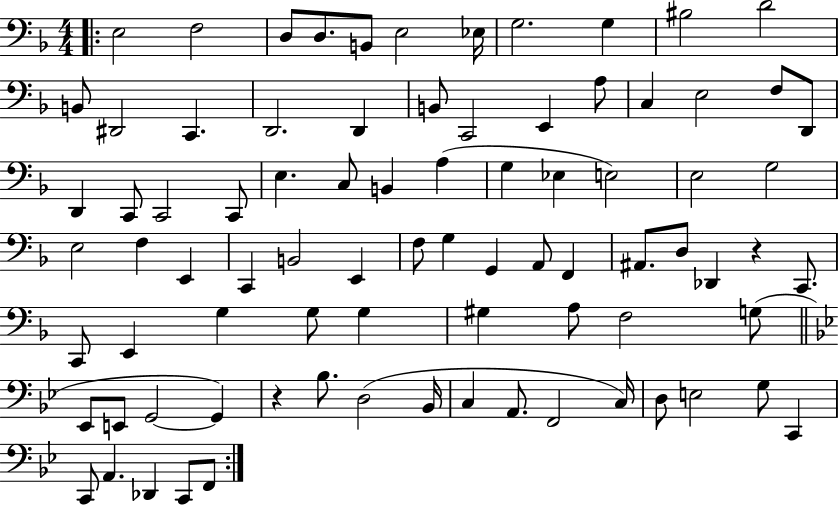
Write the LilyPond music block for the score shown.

{
  \clef bass
  \numericTimeSignature
  \time 4/4
  \key f \major
  \repeat volta 2 { \bar ".|:" e2 f2 | d8 d8. b,8 e2 ees16 | g2. g4 | bis2 d'2 | \break b,8 dis,2 c,4. | d,2. d,4 | b,8 c,2 e,4 a8 | c4 e2 f8 d,8 | \break d,4 c,8 c,2 c,8 | e4. c8 b,4 a4( | g4 ees4 e2) | e2 g2 | \break e2 f4 e,4 | c,4 b,2 e,4 | f8 g4 g,4 a,8 f,4 | ais,8. d8 des,4 r4 c,8. | \break c,8 e,4 g4 g8 g4 | gis4 a8 f2 g8( | \bar "||" \break \key g \minor ees,8 e,8 g,2~ g,4) | r4 bes8. d2( bes,16 | c4 a,8. f,2 c16) | d8 e2 g8 c,4 | \break c,8 a,4. des,4 c,8 f,8 | }
}